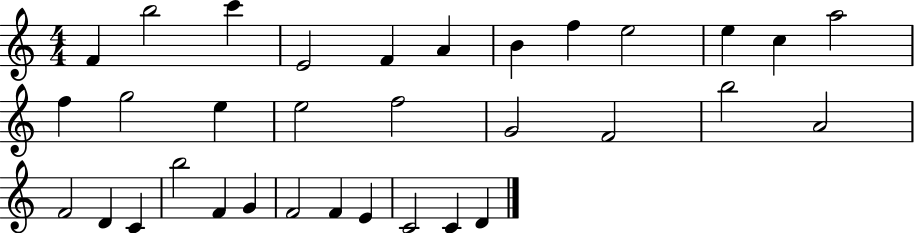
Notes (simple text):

F4/q B5/h C6/q E4/h F4/q A4/q B4/q F5/q E5/h E5/q C5/q A5/h F5/q G5/h E5/q E5/h F5/h G4/h F4/h B5/h A4/h F4/h D4/q C4/q B5/h F4/q G4/q F4/h F4/q E4/q C4/h C4/q D4/q